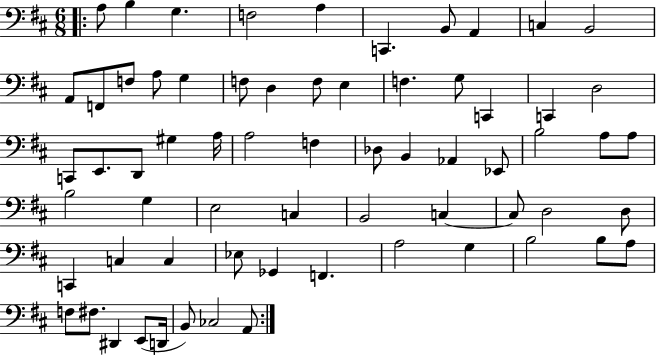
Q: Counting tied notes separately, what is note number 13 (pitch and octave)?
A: F3